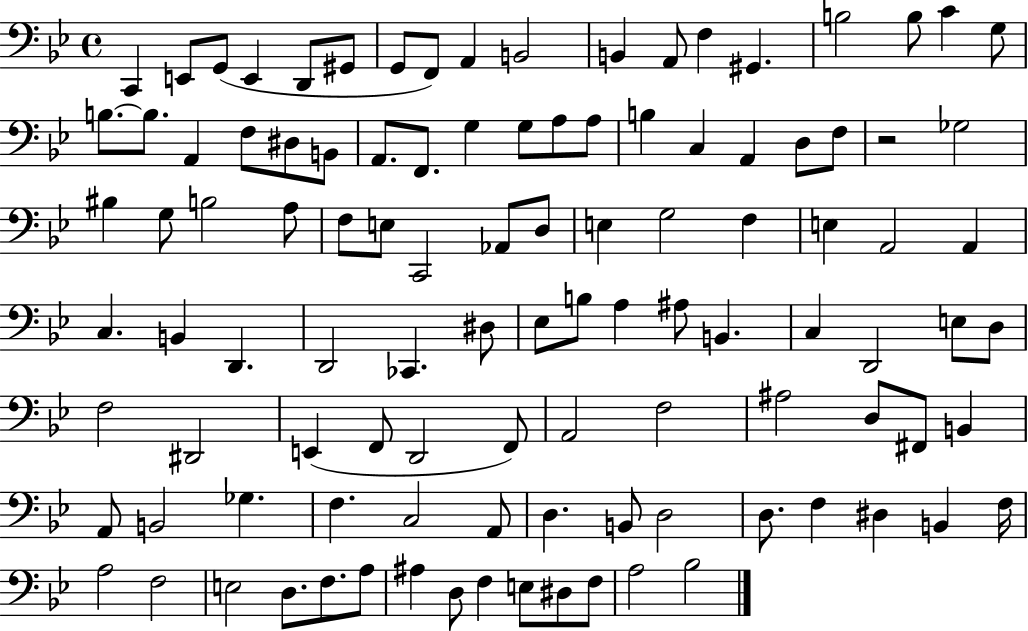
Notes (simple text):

C2/q E2/e G2/e E2/q D2/e G#2/e G2/e F2/e A2/q B2/h B2/q A2/e F3/q G#2/q. B3/h B3/e C4/q G3/e B3/e. B3/e. A2/q F3/e D#3/e B2/e A2/e. F2/e. G3/q G3/e A3/e A3/e B3/q C3/q A2/q D3/e F3/e R/h Gb3/h B#3/q G3/e B3/h A3/e F3/e E3/e C2/h Ab2/e D3/e E3/q G3/h F3/q E3/q A2/h A2/q C3/q. B2/q D2/q. D2/h Cb2/q. D#3/e Eb3/e B3/e A3/q A#3/e B2/q. C3/q D2/h E3/e D3/e F3/h D#2/h E2/q F2/e D2/h F2/e A2/h F3/h A#3/h D3/e F#2/e B2/q A2/e B2/h Gb3/q. F3/q. C3/h A2/e D3/q. B2/e D3/h D3/e. F3/q D#3/q B2/q F3/s A3/h F3/h E3/h D3/e. F3/e. A3/e A#3/q D3/e F3/q E3/e D#3/e F3/e A3/h Bb3/h